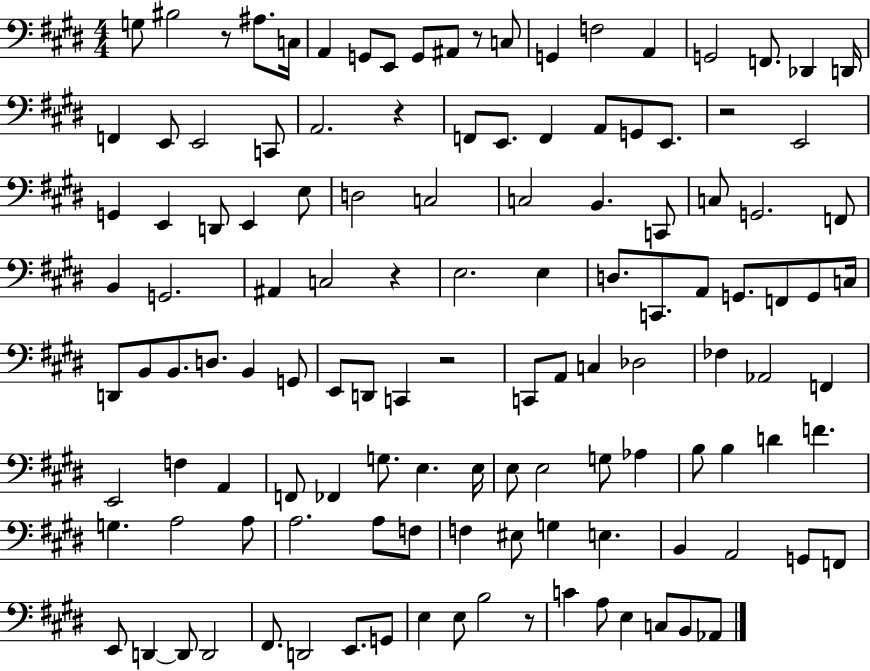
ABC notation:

X:1
T:
M:4/4
L:1/8
K:E clef=bass
=G, ^B,4 z ^A,3/2 =C,/2 | A,,2 =G,, E,, =G,, ^A,, z =C, | =G,,2 =F,4 A,,2 | =G,,4 =F,,3/2 _D,,2 =D,,/2 |
=F,,2 E,, E,,4 =C,, | A,,6 z2 | =F,, E,,3/2 =F,,2 A,, =G,, E,,3/2 | z4 E,,4 |
=G,,2 E,,2 =D,, E,,2 E, | =D,4 =C,4 | =C,4 B,,3 =C,, | =C, =G,,6 =F,, |
B,,2 =G,,6 | ^A,,2 =C,4 z2 | E,6 E,2 | =D,3/2 =C,,3/2 A,, =G,,3/2 =F,, =G,, =C,/2 |
=D,, B,, B,,3/2 =D,3/2 B,,2 =G,, | E,, =D,, =C,,2 z4 | =C,, A,, =C,2 _D,4 | _F,2 _A,,4 =F,,2 |
E,,4 =F,2 A,,2 | =F,, _F,,2 =G,3/2 E,3 E,/2 | E, E,4 =G, _A,2 | B, B,2 =D2 =F3 |
=G,3 A,4 A, | A,6 A, =F, | =F,2 ^E, =G,2 =E,3 | B,,2 A,,4 =G,, =F,, |
E,, =D,,2- =D,, =D,,4 | F,,3/2 =D,,4 E,,3/2 =G,, | E,2 E, B,4 z | =C2 A, E,2 =C, B,, _A,, |]